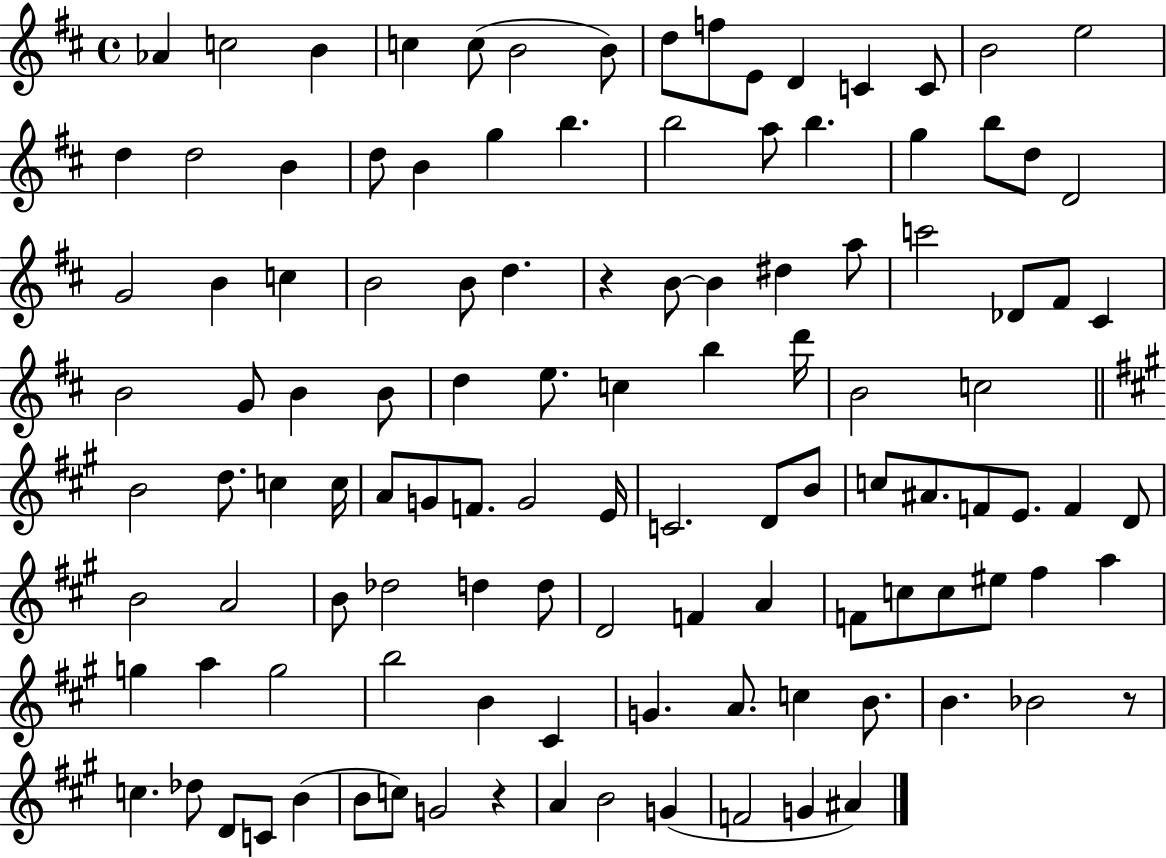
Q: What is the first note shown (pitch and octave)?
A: Ab4